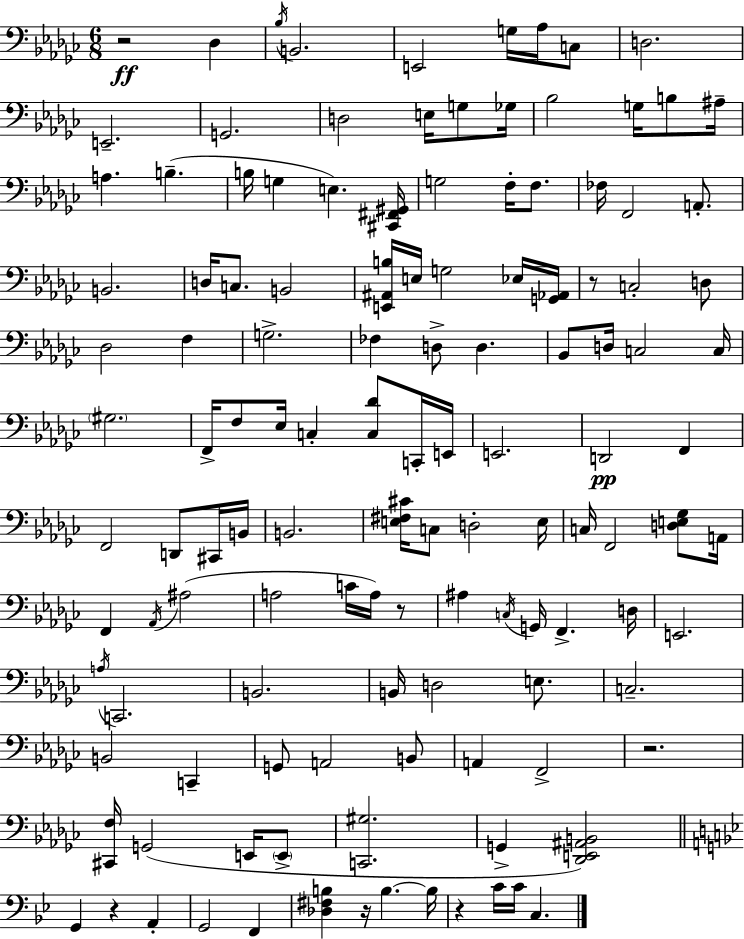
R/h Db3/q {Bb3/s} B2/h. E2/h G3/s Ab3/s C3/e D3/h. E2/h. G2/h. D3/h E3/s G3/e Gb3/s Bb3/h G3/s B3/e A#3/s A3/q. B3/q. B3/s G3/q E3/q. [C#2,F#2,G#2]/s G3/h F3/s F3/e. Fb3/s F2/h A2/e. B2/h. D3/s C3/e. B2/h [E2,A#2,B3]/s E3/s G3/h Eb3/s [G2,Ab2]/s R/e C3/h D3/e Db3/h F3/q G3/h. Fb3/q D3/e D3/q. Bb2/e D3/s C3/h C3/s G#3/h. F2/s F3/e Eb3/s C3/q [C3,Db4]/e C2/s E2/s E2/h. D2/h F2/q F2/h D2/e C#2/s B2/s B2/h. [E3,F#3,C#4]/s C3/e D3/h E3/s C3/s F2/h [D3,E3,Gb3]/e A2/s F2/q {Ab2/s} A#3/h A3/h C4/s A3/s R/e A#3/q {C3/s} G2/s F2/q. D3/s E2/h. {A3/s} C2/h. B2/h. B2/s D3/h E3/e. C3/h. B2/h C2/q G2/e A2/h B2/e A2/q F2/h R/h. [C#2,F3]/s G2/h E2/s E2/e [C2,G#3]/h. G2/q [Db2,E2,A#2,B2]/h G2/q R/q A2/q G2/h F2/q [Db3,F#3,B3]/q R/s B3/q. B3/s R/q C4/s C4/s C3/q.